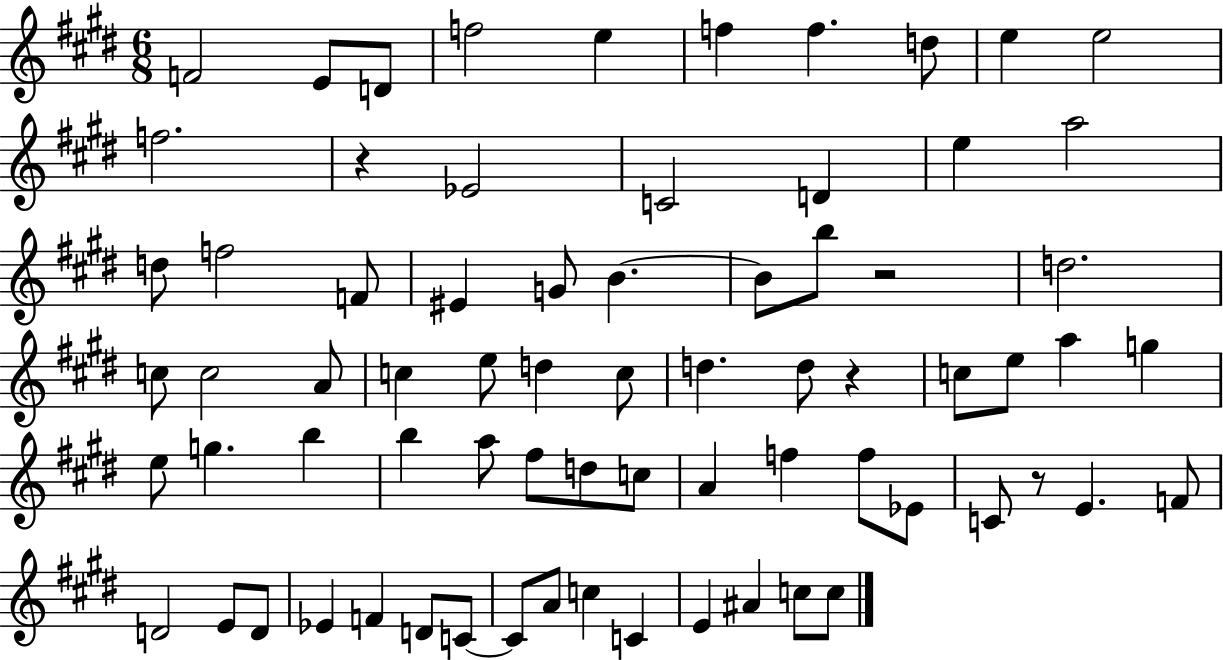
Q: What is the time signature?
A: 6/8